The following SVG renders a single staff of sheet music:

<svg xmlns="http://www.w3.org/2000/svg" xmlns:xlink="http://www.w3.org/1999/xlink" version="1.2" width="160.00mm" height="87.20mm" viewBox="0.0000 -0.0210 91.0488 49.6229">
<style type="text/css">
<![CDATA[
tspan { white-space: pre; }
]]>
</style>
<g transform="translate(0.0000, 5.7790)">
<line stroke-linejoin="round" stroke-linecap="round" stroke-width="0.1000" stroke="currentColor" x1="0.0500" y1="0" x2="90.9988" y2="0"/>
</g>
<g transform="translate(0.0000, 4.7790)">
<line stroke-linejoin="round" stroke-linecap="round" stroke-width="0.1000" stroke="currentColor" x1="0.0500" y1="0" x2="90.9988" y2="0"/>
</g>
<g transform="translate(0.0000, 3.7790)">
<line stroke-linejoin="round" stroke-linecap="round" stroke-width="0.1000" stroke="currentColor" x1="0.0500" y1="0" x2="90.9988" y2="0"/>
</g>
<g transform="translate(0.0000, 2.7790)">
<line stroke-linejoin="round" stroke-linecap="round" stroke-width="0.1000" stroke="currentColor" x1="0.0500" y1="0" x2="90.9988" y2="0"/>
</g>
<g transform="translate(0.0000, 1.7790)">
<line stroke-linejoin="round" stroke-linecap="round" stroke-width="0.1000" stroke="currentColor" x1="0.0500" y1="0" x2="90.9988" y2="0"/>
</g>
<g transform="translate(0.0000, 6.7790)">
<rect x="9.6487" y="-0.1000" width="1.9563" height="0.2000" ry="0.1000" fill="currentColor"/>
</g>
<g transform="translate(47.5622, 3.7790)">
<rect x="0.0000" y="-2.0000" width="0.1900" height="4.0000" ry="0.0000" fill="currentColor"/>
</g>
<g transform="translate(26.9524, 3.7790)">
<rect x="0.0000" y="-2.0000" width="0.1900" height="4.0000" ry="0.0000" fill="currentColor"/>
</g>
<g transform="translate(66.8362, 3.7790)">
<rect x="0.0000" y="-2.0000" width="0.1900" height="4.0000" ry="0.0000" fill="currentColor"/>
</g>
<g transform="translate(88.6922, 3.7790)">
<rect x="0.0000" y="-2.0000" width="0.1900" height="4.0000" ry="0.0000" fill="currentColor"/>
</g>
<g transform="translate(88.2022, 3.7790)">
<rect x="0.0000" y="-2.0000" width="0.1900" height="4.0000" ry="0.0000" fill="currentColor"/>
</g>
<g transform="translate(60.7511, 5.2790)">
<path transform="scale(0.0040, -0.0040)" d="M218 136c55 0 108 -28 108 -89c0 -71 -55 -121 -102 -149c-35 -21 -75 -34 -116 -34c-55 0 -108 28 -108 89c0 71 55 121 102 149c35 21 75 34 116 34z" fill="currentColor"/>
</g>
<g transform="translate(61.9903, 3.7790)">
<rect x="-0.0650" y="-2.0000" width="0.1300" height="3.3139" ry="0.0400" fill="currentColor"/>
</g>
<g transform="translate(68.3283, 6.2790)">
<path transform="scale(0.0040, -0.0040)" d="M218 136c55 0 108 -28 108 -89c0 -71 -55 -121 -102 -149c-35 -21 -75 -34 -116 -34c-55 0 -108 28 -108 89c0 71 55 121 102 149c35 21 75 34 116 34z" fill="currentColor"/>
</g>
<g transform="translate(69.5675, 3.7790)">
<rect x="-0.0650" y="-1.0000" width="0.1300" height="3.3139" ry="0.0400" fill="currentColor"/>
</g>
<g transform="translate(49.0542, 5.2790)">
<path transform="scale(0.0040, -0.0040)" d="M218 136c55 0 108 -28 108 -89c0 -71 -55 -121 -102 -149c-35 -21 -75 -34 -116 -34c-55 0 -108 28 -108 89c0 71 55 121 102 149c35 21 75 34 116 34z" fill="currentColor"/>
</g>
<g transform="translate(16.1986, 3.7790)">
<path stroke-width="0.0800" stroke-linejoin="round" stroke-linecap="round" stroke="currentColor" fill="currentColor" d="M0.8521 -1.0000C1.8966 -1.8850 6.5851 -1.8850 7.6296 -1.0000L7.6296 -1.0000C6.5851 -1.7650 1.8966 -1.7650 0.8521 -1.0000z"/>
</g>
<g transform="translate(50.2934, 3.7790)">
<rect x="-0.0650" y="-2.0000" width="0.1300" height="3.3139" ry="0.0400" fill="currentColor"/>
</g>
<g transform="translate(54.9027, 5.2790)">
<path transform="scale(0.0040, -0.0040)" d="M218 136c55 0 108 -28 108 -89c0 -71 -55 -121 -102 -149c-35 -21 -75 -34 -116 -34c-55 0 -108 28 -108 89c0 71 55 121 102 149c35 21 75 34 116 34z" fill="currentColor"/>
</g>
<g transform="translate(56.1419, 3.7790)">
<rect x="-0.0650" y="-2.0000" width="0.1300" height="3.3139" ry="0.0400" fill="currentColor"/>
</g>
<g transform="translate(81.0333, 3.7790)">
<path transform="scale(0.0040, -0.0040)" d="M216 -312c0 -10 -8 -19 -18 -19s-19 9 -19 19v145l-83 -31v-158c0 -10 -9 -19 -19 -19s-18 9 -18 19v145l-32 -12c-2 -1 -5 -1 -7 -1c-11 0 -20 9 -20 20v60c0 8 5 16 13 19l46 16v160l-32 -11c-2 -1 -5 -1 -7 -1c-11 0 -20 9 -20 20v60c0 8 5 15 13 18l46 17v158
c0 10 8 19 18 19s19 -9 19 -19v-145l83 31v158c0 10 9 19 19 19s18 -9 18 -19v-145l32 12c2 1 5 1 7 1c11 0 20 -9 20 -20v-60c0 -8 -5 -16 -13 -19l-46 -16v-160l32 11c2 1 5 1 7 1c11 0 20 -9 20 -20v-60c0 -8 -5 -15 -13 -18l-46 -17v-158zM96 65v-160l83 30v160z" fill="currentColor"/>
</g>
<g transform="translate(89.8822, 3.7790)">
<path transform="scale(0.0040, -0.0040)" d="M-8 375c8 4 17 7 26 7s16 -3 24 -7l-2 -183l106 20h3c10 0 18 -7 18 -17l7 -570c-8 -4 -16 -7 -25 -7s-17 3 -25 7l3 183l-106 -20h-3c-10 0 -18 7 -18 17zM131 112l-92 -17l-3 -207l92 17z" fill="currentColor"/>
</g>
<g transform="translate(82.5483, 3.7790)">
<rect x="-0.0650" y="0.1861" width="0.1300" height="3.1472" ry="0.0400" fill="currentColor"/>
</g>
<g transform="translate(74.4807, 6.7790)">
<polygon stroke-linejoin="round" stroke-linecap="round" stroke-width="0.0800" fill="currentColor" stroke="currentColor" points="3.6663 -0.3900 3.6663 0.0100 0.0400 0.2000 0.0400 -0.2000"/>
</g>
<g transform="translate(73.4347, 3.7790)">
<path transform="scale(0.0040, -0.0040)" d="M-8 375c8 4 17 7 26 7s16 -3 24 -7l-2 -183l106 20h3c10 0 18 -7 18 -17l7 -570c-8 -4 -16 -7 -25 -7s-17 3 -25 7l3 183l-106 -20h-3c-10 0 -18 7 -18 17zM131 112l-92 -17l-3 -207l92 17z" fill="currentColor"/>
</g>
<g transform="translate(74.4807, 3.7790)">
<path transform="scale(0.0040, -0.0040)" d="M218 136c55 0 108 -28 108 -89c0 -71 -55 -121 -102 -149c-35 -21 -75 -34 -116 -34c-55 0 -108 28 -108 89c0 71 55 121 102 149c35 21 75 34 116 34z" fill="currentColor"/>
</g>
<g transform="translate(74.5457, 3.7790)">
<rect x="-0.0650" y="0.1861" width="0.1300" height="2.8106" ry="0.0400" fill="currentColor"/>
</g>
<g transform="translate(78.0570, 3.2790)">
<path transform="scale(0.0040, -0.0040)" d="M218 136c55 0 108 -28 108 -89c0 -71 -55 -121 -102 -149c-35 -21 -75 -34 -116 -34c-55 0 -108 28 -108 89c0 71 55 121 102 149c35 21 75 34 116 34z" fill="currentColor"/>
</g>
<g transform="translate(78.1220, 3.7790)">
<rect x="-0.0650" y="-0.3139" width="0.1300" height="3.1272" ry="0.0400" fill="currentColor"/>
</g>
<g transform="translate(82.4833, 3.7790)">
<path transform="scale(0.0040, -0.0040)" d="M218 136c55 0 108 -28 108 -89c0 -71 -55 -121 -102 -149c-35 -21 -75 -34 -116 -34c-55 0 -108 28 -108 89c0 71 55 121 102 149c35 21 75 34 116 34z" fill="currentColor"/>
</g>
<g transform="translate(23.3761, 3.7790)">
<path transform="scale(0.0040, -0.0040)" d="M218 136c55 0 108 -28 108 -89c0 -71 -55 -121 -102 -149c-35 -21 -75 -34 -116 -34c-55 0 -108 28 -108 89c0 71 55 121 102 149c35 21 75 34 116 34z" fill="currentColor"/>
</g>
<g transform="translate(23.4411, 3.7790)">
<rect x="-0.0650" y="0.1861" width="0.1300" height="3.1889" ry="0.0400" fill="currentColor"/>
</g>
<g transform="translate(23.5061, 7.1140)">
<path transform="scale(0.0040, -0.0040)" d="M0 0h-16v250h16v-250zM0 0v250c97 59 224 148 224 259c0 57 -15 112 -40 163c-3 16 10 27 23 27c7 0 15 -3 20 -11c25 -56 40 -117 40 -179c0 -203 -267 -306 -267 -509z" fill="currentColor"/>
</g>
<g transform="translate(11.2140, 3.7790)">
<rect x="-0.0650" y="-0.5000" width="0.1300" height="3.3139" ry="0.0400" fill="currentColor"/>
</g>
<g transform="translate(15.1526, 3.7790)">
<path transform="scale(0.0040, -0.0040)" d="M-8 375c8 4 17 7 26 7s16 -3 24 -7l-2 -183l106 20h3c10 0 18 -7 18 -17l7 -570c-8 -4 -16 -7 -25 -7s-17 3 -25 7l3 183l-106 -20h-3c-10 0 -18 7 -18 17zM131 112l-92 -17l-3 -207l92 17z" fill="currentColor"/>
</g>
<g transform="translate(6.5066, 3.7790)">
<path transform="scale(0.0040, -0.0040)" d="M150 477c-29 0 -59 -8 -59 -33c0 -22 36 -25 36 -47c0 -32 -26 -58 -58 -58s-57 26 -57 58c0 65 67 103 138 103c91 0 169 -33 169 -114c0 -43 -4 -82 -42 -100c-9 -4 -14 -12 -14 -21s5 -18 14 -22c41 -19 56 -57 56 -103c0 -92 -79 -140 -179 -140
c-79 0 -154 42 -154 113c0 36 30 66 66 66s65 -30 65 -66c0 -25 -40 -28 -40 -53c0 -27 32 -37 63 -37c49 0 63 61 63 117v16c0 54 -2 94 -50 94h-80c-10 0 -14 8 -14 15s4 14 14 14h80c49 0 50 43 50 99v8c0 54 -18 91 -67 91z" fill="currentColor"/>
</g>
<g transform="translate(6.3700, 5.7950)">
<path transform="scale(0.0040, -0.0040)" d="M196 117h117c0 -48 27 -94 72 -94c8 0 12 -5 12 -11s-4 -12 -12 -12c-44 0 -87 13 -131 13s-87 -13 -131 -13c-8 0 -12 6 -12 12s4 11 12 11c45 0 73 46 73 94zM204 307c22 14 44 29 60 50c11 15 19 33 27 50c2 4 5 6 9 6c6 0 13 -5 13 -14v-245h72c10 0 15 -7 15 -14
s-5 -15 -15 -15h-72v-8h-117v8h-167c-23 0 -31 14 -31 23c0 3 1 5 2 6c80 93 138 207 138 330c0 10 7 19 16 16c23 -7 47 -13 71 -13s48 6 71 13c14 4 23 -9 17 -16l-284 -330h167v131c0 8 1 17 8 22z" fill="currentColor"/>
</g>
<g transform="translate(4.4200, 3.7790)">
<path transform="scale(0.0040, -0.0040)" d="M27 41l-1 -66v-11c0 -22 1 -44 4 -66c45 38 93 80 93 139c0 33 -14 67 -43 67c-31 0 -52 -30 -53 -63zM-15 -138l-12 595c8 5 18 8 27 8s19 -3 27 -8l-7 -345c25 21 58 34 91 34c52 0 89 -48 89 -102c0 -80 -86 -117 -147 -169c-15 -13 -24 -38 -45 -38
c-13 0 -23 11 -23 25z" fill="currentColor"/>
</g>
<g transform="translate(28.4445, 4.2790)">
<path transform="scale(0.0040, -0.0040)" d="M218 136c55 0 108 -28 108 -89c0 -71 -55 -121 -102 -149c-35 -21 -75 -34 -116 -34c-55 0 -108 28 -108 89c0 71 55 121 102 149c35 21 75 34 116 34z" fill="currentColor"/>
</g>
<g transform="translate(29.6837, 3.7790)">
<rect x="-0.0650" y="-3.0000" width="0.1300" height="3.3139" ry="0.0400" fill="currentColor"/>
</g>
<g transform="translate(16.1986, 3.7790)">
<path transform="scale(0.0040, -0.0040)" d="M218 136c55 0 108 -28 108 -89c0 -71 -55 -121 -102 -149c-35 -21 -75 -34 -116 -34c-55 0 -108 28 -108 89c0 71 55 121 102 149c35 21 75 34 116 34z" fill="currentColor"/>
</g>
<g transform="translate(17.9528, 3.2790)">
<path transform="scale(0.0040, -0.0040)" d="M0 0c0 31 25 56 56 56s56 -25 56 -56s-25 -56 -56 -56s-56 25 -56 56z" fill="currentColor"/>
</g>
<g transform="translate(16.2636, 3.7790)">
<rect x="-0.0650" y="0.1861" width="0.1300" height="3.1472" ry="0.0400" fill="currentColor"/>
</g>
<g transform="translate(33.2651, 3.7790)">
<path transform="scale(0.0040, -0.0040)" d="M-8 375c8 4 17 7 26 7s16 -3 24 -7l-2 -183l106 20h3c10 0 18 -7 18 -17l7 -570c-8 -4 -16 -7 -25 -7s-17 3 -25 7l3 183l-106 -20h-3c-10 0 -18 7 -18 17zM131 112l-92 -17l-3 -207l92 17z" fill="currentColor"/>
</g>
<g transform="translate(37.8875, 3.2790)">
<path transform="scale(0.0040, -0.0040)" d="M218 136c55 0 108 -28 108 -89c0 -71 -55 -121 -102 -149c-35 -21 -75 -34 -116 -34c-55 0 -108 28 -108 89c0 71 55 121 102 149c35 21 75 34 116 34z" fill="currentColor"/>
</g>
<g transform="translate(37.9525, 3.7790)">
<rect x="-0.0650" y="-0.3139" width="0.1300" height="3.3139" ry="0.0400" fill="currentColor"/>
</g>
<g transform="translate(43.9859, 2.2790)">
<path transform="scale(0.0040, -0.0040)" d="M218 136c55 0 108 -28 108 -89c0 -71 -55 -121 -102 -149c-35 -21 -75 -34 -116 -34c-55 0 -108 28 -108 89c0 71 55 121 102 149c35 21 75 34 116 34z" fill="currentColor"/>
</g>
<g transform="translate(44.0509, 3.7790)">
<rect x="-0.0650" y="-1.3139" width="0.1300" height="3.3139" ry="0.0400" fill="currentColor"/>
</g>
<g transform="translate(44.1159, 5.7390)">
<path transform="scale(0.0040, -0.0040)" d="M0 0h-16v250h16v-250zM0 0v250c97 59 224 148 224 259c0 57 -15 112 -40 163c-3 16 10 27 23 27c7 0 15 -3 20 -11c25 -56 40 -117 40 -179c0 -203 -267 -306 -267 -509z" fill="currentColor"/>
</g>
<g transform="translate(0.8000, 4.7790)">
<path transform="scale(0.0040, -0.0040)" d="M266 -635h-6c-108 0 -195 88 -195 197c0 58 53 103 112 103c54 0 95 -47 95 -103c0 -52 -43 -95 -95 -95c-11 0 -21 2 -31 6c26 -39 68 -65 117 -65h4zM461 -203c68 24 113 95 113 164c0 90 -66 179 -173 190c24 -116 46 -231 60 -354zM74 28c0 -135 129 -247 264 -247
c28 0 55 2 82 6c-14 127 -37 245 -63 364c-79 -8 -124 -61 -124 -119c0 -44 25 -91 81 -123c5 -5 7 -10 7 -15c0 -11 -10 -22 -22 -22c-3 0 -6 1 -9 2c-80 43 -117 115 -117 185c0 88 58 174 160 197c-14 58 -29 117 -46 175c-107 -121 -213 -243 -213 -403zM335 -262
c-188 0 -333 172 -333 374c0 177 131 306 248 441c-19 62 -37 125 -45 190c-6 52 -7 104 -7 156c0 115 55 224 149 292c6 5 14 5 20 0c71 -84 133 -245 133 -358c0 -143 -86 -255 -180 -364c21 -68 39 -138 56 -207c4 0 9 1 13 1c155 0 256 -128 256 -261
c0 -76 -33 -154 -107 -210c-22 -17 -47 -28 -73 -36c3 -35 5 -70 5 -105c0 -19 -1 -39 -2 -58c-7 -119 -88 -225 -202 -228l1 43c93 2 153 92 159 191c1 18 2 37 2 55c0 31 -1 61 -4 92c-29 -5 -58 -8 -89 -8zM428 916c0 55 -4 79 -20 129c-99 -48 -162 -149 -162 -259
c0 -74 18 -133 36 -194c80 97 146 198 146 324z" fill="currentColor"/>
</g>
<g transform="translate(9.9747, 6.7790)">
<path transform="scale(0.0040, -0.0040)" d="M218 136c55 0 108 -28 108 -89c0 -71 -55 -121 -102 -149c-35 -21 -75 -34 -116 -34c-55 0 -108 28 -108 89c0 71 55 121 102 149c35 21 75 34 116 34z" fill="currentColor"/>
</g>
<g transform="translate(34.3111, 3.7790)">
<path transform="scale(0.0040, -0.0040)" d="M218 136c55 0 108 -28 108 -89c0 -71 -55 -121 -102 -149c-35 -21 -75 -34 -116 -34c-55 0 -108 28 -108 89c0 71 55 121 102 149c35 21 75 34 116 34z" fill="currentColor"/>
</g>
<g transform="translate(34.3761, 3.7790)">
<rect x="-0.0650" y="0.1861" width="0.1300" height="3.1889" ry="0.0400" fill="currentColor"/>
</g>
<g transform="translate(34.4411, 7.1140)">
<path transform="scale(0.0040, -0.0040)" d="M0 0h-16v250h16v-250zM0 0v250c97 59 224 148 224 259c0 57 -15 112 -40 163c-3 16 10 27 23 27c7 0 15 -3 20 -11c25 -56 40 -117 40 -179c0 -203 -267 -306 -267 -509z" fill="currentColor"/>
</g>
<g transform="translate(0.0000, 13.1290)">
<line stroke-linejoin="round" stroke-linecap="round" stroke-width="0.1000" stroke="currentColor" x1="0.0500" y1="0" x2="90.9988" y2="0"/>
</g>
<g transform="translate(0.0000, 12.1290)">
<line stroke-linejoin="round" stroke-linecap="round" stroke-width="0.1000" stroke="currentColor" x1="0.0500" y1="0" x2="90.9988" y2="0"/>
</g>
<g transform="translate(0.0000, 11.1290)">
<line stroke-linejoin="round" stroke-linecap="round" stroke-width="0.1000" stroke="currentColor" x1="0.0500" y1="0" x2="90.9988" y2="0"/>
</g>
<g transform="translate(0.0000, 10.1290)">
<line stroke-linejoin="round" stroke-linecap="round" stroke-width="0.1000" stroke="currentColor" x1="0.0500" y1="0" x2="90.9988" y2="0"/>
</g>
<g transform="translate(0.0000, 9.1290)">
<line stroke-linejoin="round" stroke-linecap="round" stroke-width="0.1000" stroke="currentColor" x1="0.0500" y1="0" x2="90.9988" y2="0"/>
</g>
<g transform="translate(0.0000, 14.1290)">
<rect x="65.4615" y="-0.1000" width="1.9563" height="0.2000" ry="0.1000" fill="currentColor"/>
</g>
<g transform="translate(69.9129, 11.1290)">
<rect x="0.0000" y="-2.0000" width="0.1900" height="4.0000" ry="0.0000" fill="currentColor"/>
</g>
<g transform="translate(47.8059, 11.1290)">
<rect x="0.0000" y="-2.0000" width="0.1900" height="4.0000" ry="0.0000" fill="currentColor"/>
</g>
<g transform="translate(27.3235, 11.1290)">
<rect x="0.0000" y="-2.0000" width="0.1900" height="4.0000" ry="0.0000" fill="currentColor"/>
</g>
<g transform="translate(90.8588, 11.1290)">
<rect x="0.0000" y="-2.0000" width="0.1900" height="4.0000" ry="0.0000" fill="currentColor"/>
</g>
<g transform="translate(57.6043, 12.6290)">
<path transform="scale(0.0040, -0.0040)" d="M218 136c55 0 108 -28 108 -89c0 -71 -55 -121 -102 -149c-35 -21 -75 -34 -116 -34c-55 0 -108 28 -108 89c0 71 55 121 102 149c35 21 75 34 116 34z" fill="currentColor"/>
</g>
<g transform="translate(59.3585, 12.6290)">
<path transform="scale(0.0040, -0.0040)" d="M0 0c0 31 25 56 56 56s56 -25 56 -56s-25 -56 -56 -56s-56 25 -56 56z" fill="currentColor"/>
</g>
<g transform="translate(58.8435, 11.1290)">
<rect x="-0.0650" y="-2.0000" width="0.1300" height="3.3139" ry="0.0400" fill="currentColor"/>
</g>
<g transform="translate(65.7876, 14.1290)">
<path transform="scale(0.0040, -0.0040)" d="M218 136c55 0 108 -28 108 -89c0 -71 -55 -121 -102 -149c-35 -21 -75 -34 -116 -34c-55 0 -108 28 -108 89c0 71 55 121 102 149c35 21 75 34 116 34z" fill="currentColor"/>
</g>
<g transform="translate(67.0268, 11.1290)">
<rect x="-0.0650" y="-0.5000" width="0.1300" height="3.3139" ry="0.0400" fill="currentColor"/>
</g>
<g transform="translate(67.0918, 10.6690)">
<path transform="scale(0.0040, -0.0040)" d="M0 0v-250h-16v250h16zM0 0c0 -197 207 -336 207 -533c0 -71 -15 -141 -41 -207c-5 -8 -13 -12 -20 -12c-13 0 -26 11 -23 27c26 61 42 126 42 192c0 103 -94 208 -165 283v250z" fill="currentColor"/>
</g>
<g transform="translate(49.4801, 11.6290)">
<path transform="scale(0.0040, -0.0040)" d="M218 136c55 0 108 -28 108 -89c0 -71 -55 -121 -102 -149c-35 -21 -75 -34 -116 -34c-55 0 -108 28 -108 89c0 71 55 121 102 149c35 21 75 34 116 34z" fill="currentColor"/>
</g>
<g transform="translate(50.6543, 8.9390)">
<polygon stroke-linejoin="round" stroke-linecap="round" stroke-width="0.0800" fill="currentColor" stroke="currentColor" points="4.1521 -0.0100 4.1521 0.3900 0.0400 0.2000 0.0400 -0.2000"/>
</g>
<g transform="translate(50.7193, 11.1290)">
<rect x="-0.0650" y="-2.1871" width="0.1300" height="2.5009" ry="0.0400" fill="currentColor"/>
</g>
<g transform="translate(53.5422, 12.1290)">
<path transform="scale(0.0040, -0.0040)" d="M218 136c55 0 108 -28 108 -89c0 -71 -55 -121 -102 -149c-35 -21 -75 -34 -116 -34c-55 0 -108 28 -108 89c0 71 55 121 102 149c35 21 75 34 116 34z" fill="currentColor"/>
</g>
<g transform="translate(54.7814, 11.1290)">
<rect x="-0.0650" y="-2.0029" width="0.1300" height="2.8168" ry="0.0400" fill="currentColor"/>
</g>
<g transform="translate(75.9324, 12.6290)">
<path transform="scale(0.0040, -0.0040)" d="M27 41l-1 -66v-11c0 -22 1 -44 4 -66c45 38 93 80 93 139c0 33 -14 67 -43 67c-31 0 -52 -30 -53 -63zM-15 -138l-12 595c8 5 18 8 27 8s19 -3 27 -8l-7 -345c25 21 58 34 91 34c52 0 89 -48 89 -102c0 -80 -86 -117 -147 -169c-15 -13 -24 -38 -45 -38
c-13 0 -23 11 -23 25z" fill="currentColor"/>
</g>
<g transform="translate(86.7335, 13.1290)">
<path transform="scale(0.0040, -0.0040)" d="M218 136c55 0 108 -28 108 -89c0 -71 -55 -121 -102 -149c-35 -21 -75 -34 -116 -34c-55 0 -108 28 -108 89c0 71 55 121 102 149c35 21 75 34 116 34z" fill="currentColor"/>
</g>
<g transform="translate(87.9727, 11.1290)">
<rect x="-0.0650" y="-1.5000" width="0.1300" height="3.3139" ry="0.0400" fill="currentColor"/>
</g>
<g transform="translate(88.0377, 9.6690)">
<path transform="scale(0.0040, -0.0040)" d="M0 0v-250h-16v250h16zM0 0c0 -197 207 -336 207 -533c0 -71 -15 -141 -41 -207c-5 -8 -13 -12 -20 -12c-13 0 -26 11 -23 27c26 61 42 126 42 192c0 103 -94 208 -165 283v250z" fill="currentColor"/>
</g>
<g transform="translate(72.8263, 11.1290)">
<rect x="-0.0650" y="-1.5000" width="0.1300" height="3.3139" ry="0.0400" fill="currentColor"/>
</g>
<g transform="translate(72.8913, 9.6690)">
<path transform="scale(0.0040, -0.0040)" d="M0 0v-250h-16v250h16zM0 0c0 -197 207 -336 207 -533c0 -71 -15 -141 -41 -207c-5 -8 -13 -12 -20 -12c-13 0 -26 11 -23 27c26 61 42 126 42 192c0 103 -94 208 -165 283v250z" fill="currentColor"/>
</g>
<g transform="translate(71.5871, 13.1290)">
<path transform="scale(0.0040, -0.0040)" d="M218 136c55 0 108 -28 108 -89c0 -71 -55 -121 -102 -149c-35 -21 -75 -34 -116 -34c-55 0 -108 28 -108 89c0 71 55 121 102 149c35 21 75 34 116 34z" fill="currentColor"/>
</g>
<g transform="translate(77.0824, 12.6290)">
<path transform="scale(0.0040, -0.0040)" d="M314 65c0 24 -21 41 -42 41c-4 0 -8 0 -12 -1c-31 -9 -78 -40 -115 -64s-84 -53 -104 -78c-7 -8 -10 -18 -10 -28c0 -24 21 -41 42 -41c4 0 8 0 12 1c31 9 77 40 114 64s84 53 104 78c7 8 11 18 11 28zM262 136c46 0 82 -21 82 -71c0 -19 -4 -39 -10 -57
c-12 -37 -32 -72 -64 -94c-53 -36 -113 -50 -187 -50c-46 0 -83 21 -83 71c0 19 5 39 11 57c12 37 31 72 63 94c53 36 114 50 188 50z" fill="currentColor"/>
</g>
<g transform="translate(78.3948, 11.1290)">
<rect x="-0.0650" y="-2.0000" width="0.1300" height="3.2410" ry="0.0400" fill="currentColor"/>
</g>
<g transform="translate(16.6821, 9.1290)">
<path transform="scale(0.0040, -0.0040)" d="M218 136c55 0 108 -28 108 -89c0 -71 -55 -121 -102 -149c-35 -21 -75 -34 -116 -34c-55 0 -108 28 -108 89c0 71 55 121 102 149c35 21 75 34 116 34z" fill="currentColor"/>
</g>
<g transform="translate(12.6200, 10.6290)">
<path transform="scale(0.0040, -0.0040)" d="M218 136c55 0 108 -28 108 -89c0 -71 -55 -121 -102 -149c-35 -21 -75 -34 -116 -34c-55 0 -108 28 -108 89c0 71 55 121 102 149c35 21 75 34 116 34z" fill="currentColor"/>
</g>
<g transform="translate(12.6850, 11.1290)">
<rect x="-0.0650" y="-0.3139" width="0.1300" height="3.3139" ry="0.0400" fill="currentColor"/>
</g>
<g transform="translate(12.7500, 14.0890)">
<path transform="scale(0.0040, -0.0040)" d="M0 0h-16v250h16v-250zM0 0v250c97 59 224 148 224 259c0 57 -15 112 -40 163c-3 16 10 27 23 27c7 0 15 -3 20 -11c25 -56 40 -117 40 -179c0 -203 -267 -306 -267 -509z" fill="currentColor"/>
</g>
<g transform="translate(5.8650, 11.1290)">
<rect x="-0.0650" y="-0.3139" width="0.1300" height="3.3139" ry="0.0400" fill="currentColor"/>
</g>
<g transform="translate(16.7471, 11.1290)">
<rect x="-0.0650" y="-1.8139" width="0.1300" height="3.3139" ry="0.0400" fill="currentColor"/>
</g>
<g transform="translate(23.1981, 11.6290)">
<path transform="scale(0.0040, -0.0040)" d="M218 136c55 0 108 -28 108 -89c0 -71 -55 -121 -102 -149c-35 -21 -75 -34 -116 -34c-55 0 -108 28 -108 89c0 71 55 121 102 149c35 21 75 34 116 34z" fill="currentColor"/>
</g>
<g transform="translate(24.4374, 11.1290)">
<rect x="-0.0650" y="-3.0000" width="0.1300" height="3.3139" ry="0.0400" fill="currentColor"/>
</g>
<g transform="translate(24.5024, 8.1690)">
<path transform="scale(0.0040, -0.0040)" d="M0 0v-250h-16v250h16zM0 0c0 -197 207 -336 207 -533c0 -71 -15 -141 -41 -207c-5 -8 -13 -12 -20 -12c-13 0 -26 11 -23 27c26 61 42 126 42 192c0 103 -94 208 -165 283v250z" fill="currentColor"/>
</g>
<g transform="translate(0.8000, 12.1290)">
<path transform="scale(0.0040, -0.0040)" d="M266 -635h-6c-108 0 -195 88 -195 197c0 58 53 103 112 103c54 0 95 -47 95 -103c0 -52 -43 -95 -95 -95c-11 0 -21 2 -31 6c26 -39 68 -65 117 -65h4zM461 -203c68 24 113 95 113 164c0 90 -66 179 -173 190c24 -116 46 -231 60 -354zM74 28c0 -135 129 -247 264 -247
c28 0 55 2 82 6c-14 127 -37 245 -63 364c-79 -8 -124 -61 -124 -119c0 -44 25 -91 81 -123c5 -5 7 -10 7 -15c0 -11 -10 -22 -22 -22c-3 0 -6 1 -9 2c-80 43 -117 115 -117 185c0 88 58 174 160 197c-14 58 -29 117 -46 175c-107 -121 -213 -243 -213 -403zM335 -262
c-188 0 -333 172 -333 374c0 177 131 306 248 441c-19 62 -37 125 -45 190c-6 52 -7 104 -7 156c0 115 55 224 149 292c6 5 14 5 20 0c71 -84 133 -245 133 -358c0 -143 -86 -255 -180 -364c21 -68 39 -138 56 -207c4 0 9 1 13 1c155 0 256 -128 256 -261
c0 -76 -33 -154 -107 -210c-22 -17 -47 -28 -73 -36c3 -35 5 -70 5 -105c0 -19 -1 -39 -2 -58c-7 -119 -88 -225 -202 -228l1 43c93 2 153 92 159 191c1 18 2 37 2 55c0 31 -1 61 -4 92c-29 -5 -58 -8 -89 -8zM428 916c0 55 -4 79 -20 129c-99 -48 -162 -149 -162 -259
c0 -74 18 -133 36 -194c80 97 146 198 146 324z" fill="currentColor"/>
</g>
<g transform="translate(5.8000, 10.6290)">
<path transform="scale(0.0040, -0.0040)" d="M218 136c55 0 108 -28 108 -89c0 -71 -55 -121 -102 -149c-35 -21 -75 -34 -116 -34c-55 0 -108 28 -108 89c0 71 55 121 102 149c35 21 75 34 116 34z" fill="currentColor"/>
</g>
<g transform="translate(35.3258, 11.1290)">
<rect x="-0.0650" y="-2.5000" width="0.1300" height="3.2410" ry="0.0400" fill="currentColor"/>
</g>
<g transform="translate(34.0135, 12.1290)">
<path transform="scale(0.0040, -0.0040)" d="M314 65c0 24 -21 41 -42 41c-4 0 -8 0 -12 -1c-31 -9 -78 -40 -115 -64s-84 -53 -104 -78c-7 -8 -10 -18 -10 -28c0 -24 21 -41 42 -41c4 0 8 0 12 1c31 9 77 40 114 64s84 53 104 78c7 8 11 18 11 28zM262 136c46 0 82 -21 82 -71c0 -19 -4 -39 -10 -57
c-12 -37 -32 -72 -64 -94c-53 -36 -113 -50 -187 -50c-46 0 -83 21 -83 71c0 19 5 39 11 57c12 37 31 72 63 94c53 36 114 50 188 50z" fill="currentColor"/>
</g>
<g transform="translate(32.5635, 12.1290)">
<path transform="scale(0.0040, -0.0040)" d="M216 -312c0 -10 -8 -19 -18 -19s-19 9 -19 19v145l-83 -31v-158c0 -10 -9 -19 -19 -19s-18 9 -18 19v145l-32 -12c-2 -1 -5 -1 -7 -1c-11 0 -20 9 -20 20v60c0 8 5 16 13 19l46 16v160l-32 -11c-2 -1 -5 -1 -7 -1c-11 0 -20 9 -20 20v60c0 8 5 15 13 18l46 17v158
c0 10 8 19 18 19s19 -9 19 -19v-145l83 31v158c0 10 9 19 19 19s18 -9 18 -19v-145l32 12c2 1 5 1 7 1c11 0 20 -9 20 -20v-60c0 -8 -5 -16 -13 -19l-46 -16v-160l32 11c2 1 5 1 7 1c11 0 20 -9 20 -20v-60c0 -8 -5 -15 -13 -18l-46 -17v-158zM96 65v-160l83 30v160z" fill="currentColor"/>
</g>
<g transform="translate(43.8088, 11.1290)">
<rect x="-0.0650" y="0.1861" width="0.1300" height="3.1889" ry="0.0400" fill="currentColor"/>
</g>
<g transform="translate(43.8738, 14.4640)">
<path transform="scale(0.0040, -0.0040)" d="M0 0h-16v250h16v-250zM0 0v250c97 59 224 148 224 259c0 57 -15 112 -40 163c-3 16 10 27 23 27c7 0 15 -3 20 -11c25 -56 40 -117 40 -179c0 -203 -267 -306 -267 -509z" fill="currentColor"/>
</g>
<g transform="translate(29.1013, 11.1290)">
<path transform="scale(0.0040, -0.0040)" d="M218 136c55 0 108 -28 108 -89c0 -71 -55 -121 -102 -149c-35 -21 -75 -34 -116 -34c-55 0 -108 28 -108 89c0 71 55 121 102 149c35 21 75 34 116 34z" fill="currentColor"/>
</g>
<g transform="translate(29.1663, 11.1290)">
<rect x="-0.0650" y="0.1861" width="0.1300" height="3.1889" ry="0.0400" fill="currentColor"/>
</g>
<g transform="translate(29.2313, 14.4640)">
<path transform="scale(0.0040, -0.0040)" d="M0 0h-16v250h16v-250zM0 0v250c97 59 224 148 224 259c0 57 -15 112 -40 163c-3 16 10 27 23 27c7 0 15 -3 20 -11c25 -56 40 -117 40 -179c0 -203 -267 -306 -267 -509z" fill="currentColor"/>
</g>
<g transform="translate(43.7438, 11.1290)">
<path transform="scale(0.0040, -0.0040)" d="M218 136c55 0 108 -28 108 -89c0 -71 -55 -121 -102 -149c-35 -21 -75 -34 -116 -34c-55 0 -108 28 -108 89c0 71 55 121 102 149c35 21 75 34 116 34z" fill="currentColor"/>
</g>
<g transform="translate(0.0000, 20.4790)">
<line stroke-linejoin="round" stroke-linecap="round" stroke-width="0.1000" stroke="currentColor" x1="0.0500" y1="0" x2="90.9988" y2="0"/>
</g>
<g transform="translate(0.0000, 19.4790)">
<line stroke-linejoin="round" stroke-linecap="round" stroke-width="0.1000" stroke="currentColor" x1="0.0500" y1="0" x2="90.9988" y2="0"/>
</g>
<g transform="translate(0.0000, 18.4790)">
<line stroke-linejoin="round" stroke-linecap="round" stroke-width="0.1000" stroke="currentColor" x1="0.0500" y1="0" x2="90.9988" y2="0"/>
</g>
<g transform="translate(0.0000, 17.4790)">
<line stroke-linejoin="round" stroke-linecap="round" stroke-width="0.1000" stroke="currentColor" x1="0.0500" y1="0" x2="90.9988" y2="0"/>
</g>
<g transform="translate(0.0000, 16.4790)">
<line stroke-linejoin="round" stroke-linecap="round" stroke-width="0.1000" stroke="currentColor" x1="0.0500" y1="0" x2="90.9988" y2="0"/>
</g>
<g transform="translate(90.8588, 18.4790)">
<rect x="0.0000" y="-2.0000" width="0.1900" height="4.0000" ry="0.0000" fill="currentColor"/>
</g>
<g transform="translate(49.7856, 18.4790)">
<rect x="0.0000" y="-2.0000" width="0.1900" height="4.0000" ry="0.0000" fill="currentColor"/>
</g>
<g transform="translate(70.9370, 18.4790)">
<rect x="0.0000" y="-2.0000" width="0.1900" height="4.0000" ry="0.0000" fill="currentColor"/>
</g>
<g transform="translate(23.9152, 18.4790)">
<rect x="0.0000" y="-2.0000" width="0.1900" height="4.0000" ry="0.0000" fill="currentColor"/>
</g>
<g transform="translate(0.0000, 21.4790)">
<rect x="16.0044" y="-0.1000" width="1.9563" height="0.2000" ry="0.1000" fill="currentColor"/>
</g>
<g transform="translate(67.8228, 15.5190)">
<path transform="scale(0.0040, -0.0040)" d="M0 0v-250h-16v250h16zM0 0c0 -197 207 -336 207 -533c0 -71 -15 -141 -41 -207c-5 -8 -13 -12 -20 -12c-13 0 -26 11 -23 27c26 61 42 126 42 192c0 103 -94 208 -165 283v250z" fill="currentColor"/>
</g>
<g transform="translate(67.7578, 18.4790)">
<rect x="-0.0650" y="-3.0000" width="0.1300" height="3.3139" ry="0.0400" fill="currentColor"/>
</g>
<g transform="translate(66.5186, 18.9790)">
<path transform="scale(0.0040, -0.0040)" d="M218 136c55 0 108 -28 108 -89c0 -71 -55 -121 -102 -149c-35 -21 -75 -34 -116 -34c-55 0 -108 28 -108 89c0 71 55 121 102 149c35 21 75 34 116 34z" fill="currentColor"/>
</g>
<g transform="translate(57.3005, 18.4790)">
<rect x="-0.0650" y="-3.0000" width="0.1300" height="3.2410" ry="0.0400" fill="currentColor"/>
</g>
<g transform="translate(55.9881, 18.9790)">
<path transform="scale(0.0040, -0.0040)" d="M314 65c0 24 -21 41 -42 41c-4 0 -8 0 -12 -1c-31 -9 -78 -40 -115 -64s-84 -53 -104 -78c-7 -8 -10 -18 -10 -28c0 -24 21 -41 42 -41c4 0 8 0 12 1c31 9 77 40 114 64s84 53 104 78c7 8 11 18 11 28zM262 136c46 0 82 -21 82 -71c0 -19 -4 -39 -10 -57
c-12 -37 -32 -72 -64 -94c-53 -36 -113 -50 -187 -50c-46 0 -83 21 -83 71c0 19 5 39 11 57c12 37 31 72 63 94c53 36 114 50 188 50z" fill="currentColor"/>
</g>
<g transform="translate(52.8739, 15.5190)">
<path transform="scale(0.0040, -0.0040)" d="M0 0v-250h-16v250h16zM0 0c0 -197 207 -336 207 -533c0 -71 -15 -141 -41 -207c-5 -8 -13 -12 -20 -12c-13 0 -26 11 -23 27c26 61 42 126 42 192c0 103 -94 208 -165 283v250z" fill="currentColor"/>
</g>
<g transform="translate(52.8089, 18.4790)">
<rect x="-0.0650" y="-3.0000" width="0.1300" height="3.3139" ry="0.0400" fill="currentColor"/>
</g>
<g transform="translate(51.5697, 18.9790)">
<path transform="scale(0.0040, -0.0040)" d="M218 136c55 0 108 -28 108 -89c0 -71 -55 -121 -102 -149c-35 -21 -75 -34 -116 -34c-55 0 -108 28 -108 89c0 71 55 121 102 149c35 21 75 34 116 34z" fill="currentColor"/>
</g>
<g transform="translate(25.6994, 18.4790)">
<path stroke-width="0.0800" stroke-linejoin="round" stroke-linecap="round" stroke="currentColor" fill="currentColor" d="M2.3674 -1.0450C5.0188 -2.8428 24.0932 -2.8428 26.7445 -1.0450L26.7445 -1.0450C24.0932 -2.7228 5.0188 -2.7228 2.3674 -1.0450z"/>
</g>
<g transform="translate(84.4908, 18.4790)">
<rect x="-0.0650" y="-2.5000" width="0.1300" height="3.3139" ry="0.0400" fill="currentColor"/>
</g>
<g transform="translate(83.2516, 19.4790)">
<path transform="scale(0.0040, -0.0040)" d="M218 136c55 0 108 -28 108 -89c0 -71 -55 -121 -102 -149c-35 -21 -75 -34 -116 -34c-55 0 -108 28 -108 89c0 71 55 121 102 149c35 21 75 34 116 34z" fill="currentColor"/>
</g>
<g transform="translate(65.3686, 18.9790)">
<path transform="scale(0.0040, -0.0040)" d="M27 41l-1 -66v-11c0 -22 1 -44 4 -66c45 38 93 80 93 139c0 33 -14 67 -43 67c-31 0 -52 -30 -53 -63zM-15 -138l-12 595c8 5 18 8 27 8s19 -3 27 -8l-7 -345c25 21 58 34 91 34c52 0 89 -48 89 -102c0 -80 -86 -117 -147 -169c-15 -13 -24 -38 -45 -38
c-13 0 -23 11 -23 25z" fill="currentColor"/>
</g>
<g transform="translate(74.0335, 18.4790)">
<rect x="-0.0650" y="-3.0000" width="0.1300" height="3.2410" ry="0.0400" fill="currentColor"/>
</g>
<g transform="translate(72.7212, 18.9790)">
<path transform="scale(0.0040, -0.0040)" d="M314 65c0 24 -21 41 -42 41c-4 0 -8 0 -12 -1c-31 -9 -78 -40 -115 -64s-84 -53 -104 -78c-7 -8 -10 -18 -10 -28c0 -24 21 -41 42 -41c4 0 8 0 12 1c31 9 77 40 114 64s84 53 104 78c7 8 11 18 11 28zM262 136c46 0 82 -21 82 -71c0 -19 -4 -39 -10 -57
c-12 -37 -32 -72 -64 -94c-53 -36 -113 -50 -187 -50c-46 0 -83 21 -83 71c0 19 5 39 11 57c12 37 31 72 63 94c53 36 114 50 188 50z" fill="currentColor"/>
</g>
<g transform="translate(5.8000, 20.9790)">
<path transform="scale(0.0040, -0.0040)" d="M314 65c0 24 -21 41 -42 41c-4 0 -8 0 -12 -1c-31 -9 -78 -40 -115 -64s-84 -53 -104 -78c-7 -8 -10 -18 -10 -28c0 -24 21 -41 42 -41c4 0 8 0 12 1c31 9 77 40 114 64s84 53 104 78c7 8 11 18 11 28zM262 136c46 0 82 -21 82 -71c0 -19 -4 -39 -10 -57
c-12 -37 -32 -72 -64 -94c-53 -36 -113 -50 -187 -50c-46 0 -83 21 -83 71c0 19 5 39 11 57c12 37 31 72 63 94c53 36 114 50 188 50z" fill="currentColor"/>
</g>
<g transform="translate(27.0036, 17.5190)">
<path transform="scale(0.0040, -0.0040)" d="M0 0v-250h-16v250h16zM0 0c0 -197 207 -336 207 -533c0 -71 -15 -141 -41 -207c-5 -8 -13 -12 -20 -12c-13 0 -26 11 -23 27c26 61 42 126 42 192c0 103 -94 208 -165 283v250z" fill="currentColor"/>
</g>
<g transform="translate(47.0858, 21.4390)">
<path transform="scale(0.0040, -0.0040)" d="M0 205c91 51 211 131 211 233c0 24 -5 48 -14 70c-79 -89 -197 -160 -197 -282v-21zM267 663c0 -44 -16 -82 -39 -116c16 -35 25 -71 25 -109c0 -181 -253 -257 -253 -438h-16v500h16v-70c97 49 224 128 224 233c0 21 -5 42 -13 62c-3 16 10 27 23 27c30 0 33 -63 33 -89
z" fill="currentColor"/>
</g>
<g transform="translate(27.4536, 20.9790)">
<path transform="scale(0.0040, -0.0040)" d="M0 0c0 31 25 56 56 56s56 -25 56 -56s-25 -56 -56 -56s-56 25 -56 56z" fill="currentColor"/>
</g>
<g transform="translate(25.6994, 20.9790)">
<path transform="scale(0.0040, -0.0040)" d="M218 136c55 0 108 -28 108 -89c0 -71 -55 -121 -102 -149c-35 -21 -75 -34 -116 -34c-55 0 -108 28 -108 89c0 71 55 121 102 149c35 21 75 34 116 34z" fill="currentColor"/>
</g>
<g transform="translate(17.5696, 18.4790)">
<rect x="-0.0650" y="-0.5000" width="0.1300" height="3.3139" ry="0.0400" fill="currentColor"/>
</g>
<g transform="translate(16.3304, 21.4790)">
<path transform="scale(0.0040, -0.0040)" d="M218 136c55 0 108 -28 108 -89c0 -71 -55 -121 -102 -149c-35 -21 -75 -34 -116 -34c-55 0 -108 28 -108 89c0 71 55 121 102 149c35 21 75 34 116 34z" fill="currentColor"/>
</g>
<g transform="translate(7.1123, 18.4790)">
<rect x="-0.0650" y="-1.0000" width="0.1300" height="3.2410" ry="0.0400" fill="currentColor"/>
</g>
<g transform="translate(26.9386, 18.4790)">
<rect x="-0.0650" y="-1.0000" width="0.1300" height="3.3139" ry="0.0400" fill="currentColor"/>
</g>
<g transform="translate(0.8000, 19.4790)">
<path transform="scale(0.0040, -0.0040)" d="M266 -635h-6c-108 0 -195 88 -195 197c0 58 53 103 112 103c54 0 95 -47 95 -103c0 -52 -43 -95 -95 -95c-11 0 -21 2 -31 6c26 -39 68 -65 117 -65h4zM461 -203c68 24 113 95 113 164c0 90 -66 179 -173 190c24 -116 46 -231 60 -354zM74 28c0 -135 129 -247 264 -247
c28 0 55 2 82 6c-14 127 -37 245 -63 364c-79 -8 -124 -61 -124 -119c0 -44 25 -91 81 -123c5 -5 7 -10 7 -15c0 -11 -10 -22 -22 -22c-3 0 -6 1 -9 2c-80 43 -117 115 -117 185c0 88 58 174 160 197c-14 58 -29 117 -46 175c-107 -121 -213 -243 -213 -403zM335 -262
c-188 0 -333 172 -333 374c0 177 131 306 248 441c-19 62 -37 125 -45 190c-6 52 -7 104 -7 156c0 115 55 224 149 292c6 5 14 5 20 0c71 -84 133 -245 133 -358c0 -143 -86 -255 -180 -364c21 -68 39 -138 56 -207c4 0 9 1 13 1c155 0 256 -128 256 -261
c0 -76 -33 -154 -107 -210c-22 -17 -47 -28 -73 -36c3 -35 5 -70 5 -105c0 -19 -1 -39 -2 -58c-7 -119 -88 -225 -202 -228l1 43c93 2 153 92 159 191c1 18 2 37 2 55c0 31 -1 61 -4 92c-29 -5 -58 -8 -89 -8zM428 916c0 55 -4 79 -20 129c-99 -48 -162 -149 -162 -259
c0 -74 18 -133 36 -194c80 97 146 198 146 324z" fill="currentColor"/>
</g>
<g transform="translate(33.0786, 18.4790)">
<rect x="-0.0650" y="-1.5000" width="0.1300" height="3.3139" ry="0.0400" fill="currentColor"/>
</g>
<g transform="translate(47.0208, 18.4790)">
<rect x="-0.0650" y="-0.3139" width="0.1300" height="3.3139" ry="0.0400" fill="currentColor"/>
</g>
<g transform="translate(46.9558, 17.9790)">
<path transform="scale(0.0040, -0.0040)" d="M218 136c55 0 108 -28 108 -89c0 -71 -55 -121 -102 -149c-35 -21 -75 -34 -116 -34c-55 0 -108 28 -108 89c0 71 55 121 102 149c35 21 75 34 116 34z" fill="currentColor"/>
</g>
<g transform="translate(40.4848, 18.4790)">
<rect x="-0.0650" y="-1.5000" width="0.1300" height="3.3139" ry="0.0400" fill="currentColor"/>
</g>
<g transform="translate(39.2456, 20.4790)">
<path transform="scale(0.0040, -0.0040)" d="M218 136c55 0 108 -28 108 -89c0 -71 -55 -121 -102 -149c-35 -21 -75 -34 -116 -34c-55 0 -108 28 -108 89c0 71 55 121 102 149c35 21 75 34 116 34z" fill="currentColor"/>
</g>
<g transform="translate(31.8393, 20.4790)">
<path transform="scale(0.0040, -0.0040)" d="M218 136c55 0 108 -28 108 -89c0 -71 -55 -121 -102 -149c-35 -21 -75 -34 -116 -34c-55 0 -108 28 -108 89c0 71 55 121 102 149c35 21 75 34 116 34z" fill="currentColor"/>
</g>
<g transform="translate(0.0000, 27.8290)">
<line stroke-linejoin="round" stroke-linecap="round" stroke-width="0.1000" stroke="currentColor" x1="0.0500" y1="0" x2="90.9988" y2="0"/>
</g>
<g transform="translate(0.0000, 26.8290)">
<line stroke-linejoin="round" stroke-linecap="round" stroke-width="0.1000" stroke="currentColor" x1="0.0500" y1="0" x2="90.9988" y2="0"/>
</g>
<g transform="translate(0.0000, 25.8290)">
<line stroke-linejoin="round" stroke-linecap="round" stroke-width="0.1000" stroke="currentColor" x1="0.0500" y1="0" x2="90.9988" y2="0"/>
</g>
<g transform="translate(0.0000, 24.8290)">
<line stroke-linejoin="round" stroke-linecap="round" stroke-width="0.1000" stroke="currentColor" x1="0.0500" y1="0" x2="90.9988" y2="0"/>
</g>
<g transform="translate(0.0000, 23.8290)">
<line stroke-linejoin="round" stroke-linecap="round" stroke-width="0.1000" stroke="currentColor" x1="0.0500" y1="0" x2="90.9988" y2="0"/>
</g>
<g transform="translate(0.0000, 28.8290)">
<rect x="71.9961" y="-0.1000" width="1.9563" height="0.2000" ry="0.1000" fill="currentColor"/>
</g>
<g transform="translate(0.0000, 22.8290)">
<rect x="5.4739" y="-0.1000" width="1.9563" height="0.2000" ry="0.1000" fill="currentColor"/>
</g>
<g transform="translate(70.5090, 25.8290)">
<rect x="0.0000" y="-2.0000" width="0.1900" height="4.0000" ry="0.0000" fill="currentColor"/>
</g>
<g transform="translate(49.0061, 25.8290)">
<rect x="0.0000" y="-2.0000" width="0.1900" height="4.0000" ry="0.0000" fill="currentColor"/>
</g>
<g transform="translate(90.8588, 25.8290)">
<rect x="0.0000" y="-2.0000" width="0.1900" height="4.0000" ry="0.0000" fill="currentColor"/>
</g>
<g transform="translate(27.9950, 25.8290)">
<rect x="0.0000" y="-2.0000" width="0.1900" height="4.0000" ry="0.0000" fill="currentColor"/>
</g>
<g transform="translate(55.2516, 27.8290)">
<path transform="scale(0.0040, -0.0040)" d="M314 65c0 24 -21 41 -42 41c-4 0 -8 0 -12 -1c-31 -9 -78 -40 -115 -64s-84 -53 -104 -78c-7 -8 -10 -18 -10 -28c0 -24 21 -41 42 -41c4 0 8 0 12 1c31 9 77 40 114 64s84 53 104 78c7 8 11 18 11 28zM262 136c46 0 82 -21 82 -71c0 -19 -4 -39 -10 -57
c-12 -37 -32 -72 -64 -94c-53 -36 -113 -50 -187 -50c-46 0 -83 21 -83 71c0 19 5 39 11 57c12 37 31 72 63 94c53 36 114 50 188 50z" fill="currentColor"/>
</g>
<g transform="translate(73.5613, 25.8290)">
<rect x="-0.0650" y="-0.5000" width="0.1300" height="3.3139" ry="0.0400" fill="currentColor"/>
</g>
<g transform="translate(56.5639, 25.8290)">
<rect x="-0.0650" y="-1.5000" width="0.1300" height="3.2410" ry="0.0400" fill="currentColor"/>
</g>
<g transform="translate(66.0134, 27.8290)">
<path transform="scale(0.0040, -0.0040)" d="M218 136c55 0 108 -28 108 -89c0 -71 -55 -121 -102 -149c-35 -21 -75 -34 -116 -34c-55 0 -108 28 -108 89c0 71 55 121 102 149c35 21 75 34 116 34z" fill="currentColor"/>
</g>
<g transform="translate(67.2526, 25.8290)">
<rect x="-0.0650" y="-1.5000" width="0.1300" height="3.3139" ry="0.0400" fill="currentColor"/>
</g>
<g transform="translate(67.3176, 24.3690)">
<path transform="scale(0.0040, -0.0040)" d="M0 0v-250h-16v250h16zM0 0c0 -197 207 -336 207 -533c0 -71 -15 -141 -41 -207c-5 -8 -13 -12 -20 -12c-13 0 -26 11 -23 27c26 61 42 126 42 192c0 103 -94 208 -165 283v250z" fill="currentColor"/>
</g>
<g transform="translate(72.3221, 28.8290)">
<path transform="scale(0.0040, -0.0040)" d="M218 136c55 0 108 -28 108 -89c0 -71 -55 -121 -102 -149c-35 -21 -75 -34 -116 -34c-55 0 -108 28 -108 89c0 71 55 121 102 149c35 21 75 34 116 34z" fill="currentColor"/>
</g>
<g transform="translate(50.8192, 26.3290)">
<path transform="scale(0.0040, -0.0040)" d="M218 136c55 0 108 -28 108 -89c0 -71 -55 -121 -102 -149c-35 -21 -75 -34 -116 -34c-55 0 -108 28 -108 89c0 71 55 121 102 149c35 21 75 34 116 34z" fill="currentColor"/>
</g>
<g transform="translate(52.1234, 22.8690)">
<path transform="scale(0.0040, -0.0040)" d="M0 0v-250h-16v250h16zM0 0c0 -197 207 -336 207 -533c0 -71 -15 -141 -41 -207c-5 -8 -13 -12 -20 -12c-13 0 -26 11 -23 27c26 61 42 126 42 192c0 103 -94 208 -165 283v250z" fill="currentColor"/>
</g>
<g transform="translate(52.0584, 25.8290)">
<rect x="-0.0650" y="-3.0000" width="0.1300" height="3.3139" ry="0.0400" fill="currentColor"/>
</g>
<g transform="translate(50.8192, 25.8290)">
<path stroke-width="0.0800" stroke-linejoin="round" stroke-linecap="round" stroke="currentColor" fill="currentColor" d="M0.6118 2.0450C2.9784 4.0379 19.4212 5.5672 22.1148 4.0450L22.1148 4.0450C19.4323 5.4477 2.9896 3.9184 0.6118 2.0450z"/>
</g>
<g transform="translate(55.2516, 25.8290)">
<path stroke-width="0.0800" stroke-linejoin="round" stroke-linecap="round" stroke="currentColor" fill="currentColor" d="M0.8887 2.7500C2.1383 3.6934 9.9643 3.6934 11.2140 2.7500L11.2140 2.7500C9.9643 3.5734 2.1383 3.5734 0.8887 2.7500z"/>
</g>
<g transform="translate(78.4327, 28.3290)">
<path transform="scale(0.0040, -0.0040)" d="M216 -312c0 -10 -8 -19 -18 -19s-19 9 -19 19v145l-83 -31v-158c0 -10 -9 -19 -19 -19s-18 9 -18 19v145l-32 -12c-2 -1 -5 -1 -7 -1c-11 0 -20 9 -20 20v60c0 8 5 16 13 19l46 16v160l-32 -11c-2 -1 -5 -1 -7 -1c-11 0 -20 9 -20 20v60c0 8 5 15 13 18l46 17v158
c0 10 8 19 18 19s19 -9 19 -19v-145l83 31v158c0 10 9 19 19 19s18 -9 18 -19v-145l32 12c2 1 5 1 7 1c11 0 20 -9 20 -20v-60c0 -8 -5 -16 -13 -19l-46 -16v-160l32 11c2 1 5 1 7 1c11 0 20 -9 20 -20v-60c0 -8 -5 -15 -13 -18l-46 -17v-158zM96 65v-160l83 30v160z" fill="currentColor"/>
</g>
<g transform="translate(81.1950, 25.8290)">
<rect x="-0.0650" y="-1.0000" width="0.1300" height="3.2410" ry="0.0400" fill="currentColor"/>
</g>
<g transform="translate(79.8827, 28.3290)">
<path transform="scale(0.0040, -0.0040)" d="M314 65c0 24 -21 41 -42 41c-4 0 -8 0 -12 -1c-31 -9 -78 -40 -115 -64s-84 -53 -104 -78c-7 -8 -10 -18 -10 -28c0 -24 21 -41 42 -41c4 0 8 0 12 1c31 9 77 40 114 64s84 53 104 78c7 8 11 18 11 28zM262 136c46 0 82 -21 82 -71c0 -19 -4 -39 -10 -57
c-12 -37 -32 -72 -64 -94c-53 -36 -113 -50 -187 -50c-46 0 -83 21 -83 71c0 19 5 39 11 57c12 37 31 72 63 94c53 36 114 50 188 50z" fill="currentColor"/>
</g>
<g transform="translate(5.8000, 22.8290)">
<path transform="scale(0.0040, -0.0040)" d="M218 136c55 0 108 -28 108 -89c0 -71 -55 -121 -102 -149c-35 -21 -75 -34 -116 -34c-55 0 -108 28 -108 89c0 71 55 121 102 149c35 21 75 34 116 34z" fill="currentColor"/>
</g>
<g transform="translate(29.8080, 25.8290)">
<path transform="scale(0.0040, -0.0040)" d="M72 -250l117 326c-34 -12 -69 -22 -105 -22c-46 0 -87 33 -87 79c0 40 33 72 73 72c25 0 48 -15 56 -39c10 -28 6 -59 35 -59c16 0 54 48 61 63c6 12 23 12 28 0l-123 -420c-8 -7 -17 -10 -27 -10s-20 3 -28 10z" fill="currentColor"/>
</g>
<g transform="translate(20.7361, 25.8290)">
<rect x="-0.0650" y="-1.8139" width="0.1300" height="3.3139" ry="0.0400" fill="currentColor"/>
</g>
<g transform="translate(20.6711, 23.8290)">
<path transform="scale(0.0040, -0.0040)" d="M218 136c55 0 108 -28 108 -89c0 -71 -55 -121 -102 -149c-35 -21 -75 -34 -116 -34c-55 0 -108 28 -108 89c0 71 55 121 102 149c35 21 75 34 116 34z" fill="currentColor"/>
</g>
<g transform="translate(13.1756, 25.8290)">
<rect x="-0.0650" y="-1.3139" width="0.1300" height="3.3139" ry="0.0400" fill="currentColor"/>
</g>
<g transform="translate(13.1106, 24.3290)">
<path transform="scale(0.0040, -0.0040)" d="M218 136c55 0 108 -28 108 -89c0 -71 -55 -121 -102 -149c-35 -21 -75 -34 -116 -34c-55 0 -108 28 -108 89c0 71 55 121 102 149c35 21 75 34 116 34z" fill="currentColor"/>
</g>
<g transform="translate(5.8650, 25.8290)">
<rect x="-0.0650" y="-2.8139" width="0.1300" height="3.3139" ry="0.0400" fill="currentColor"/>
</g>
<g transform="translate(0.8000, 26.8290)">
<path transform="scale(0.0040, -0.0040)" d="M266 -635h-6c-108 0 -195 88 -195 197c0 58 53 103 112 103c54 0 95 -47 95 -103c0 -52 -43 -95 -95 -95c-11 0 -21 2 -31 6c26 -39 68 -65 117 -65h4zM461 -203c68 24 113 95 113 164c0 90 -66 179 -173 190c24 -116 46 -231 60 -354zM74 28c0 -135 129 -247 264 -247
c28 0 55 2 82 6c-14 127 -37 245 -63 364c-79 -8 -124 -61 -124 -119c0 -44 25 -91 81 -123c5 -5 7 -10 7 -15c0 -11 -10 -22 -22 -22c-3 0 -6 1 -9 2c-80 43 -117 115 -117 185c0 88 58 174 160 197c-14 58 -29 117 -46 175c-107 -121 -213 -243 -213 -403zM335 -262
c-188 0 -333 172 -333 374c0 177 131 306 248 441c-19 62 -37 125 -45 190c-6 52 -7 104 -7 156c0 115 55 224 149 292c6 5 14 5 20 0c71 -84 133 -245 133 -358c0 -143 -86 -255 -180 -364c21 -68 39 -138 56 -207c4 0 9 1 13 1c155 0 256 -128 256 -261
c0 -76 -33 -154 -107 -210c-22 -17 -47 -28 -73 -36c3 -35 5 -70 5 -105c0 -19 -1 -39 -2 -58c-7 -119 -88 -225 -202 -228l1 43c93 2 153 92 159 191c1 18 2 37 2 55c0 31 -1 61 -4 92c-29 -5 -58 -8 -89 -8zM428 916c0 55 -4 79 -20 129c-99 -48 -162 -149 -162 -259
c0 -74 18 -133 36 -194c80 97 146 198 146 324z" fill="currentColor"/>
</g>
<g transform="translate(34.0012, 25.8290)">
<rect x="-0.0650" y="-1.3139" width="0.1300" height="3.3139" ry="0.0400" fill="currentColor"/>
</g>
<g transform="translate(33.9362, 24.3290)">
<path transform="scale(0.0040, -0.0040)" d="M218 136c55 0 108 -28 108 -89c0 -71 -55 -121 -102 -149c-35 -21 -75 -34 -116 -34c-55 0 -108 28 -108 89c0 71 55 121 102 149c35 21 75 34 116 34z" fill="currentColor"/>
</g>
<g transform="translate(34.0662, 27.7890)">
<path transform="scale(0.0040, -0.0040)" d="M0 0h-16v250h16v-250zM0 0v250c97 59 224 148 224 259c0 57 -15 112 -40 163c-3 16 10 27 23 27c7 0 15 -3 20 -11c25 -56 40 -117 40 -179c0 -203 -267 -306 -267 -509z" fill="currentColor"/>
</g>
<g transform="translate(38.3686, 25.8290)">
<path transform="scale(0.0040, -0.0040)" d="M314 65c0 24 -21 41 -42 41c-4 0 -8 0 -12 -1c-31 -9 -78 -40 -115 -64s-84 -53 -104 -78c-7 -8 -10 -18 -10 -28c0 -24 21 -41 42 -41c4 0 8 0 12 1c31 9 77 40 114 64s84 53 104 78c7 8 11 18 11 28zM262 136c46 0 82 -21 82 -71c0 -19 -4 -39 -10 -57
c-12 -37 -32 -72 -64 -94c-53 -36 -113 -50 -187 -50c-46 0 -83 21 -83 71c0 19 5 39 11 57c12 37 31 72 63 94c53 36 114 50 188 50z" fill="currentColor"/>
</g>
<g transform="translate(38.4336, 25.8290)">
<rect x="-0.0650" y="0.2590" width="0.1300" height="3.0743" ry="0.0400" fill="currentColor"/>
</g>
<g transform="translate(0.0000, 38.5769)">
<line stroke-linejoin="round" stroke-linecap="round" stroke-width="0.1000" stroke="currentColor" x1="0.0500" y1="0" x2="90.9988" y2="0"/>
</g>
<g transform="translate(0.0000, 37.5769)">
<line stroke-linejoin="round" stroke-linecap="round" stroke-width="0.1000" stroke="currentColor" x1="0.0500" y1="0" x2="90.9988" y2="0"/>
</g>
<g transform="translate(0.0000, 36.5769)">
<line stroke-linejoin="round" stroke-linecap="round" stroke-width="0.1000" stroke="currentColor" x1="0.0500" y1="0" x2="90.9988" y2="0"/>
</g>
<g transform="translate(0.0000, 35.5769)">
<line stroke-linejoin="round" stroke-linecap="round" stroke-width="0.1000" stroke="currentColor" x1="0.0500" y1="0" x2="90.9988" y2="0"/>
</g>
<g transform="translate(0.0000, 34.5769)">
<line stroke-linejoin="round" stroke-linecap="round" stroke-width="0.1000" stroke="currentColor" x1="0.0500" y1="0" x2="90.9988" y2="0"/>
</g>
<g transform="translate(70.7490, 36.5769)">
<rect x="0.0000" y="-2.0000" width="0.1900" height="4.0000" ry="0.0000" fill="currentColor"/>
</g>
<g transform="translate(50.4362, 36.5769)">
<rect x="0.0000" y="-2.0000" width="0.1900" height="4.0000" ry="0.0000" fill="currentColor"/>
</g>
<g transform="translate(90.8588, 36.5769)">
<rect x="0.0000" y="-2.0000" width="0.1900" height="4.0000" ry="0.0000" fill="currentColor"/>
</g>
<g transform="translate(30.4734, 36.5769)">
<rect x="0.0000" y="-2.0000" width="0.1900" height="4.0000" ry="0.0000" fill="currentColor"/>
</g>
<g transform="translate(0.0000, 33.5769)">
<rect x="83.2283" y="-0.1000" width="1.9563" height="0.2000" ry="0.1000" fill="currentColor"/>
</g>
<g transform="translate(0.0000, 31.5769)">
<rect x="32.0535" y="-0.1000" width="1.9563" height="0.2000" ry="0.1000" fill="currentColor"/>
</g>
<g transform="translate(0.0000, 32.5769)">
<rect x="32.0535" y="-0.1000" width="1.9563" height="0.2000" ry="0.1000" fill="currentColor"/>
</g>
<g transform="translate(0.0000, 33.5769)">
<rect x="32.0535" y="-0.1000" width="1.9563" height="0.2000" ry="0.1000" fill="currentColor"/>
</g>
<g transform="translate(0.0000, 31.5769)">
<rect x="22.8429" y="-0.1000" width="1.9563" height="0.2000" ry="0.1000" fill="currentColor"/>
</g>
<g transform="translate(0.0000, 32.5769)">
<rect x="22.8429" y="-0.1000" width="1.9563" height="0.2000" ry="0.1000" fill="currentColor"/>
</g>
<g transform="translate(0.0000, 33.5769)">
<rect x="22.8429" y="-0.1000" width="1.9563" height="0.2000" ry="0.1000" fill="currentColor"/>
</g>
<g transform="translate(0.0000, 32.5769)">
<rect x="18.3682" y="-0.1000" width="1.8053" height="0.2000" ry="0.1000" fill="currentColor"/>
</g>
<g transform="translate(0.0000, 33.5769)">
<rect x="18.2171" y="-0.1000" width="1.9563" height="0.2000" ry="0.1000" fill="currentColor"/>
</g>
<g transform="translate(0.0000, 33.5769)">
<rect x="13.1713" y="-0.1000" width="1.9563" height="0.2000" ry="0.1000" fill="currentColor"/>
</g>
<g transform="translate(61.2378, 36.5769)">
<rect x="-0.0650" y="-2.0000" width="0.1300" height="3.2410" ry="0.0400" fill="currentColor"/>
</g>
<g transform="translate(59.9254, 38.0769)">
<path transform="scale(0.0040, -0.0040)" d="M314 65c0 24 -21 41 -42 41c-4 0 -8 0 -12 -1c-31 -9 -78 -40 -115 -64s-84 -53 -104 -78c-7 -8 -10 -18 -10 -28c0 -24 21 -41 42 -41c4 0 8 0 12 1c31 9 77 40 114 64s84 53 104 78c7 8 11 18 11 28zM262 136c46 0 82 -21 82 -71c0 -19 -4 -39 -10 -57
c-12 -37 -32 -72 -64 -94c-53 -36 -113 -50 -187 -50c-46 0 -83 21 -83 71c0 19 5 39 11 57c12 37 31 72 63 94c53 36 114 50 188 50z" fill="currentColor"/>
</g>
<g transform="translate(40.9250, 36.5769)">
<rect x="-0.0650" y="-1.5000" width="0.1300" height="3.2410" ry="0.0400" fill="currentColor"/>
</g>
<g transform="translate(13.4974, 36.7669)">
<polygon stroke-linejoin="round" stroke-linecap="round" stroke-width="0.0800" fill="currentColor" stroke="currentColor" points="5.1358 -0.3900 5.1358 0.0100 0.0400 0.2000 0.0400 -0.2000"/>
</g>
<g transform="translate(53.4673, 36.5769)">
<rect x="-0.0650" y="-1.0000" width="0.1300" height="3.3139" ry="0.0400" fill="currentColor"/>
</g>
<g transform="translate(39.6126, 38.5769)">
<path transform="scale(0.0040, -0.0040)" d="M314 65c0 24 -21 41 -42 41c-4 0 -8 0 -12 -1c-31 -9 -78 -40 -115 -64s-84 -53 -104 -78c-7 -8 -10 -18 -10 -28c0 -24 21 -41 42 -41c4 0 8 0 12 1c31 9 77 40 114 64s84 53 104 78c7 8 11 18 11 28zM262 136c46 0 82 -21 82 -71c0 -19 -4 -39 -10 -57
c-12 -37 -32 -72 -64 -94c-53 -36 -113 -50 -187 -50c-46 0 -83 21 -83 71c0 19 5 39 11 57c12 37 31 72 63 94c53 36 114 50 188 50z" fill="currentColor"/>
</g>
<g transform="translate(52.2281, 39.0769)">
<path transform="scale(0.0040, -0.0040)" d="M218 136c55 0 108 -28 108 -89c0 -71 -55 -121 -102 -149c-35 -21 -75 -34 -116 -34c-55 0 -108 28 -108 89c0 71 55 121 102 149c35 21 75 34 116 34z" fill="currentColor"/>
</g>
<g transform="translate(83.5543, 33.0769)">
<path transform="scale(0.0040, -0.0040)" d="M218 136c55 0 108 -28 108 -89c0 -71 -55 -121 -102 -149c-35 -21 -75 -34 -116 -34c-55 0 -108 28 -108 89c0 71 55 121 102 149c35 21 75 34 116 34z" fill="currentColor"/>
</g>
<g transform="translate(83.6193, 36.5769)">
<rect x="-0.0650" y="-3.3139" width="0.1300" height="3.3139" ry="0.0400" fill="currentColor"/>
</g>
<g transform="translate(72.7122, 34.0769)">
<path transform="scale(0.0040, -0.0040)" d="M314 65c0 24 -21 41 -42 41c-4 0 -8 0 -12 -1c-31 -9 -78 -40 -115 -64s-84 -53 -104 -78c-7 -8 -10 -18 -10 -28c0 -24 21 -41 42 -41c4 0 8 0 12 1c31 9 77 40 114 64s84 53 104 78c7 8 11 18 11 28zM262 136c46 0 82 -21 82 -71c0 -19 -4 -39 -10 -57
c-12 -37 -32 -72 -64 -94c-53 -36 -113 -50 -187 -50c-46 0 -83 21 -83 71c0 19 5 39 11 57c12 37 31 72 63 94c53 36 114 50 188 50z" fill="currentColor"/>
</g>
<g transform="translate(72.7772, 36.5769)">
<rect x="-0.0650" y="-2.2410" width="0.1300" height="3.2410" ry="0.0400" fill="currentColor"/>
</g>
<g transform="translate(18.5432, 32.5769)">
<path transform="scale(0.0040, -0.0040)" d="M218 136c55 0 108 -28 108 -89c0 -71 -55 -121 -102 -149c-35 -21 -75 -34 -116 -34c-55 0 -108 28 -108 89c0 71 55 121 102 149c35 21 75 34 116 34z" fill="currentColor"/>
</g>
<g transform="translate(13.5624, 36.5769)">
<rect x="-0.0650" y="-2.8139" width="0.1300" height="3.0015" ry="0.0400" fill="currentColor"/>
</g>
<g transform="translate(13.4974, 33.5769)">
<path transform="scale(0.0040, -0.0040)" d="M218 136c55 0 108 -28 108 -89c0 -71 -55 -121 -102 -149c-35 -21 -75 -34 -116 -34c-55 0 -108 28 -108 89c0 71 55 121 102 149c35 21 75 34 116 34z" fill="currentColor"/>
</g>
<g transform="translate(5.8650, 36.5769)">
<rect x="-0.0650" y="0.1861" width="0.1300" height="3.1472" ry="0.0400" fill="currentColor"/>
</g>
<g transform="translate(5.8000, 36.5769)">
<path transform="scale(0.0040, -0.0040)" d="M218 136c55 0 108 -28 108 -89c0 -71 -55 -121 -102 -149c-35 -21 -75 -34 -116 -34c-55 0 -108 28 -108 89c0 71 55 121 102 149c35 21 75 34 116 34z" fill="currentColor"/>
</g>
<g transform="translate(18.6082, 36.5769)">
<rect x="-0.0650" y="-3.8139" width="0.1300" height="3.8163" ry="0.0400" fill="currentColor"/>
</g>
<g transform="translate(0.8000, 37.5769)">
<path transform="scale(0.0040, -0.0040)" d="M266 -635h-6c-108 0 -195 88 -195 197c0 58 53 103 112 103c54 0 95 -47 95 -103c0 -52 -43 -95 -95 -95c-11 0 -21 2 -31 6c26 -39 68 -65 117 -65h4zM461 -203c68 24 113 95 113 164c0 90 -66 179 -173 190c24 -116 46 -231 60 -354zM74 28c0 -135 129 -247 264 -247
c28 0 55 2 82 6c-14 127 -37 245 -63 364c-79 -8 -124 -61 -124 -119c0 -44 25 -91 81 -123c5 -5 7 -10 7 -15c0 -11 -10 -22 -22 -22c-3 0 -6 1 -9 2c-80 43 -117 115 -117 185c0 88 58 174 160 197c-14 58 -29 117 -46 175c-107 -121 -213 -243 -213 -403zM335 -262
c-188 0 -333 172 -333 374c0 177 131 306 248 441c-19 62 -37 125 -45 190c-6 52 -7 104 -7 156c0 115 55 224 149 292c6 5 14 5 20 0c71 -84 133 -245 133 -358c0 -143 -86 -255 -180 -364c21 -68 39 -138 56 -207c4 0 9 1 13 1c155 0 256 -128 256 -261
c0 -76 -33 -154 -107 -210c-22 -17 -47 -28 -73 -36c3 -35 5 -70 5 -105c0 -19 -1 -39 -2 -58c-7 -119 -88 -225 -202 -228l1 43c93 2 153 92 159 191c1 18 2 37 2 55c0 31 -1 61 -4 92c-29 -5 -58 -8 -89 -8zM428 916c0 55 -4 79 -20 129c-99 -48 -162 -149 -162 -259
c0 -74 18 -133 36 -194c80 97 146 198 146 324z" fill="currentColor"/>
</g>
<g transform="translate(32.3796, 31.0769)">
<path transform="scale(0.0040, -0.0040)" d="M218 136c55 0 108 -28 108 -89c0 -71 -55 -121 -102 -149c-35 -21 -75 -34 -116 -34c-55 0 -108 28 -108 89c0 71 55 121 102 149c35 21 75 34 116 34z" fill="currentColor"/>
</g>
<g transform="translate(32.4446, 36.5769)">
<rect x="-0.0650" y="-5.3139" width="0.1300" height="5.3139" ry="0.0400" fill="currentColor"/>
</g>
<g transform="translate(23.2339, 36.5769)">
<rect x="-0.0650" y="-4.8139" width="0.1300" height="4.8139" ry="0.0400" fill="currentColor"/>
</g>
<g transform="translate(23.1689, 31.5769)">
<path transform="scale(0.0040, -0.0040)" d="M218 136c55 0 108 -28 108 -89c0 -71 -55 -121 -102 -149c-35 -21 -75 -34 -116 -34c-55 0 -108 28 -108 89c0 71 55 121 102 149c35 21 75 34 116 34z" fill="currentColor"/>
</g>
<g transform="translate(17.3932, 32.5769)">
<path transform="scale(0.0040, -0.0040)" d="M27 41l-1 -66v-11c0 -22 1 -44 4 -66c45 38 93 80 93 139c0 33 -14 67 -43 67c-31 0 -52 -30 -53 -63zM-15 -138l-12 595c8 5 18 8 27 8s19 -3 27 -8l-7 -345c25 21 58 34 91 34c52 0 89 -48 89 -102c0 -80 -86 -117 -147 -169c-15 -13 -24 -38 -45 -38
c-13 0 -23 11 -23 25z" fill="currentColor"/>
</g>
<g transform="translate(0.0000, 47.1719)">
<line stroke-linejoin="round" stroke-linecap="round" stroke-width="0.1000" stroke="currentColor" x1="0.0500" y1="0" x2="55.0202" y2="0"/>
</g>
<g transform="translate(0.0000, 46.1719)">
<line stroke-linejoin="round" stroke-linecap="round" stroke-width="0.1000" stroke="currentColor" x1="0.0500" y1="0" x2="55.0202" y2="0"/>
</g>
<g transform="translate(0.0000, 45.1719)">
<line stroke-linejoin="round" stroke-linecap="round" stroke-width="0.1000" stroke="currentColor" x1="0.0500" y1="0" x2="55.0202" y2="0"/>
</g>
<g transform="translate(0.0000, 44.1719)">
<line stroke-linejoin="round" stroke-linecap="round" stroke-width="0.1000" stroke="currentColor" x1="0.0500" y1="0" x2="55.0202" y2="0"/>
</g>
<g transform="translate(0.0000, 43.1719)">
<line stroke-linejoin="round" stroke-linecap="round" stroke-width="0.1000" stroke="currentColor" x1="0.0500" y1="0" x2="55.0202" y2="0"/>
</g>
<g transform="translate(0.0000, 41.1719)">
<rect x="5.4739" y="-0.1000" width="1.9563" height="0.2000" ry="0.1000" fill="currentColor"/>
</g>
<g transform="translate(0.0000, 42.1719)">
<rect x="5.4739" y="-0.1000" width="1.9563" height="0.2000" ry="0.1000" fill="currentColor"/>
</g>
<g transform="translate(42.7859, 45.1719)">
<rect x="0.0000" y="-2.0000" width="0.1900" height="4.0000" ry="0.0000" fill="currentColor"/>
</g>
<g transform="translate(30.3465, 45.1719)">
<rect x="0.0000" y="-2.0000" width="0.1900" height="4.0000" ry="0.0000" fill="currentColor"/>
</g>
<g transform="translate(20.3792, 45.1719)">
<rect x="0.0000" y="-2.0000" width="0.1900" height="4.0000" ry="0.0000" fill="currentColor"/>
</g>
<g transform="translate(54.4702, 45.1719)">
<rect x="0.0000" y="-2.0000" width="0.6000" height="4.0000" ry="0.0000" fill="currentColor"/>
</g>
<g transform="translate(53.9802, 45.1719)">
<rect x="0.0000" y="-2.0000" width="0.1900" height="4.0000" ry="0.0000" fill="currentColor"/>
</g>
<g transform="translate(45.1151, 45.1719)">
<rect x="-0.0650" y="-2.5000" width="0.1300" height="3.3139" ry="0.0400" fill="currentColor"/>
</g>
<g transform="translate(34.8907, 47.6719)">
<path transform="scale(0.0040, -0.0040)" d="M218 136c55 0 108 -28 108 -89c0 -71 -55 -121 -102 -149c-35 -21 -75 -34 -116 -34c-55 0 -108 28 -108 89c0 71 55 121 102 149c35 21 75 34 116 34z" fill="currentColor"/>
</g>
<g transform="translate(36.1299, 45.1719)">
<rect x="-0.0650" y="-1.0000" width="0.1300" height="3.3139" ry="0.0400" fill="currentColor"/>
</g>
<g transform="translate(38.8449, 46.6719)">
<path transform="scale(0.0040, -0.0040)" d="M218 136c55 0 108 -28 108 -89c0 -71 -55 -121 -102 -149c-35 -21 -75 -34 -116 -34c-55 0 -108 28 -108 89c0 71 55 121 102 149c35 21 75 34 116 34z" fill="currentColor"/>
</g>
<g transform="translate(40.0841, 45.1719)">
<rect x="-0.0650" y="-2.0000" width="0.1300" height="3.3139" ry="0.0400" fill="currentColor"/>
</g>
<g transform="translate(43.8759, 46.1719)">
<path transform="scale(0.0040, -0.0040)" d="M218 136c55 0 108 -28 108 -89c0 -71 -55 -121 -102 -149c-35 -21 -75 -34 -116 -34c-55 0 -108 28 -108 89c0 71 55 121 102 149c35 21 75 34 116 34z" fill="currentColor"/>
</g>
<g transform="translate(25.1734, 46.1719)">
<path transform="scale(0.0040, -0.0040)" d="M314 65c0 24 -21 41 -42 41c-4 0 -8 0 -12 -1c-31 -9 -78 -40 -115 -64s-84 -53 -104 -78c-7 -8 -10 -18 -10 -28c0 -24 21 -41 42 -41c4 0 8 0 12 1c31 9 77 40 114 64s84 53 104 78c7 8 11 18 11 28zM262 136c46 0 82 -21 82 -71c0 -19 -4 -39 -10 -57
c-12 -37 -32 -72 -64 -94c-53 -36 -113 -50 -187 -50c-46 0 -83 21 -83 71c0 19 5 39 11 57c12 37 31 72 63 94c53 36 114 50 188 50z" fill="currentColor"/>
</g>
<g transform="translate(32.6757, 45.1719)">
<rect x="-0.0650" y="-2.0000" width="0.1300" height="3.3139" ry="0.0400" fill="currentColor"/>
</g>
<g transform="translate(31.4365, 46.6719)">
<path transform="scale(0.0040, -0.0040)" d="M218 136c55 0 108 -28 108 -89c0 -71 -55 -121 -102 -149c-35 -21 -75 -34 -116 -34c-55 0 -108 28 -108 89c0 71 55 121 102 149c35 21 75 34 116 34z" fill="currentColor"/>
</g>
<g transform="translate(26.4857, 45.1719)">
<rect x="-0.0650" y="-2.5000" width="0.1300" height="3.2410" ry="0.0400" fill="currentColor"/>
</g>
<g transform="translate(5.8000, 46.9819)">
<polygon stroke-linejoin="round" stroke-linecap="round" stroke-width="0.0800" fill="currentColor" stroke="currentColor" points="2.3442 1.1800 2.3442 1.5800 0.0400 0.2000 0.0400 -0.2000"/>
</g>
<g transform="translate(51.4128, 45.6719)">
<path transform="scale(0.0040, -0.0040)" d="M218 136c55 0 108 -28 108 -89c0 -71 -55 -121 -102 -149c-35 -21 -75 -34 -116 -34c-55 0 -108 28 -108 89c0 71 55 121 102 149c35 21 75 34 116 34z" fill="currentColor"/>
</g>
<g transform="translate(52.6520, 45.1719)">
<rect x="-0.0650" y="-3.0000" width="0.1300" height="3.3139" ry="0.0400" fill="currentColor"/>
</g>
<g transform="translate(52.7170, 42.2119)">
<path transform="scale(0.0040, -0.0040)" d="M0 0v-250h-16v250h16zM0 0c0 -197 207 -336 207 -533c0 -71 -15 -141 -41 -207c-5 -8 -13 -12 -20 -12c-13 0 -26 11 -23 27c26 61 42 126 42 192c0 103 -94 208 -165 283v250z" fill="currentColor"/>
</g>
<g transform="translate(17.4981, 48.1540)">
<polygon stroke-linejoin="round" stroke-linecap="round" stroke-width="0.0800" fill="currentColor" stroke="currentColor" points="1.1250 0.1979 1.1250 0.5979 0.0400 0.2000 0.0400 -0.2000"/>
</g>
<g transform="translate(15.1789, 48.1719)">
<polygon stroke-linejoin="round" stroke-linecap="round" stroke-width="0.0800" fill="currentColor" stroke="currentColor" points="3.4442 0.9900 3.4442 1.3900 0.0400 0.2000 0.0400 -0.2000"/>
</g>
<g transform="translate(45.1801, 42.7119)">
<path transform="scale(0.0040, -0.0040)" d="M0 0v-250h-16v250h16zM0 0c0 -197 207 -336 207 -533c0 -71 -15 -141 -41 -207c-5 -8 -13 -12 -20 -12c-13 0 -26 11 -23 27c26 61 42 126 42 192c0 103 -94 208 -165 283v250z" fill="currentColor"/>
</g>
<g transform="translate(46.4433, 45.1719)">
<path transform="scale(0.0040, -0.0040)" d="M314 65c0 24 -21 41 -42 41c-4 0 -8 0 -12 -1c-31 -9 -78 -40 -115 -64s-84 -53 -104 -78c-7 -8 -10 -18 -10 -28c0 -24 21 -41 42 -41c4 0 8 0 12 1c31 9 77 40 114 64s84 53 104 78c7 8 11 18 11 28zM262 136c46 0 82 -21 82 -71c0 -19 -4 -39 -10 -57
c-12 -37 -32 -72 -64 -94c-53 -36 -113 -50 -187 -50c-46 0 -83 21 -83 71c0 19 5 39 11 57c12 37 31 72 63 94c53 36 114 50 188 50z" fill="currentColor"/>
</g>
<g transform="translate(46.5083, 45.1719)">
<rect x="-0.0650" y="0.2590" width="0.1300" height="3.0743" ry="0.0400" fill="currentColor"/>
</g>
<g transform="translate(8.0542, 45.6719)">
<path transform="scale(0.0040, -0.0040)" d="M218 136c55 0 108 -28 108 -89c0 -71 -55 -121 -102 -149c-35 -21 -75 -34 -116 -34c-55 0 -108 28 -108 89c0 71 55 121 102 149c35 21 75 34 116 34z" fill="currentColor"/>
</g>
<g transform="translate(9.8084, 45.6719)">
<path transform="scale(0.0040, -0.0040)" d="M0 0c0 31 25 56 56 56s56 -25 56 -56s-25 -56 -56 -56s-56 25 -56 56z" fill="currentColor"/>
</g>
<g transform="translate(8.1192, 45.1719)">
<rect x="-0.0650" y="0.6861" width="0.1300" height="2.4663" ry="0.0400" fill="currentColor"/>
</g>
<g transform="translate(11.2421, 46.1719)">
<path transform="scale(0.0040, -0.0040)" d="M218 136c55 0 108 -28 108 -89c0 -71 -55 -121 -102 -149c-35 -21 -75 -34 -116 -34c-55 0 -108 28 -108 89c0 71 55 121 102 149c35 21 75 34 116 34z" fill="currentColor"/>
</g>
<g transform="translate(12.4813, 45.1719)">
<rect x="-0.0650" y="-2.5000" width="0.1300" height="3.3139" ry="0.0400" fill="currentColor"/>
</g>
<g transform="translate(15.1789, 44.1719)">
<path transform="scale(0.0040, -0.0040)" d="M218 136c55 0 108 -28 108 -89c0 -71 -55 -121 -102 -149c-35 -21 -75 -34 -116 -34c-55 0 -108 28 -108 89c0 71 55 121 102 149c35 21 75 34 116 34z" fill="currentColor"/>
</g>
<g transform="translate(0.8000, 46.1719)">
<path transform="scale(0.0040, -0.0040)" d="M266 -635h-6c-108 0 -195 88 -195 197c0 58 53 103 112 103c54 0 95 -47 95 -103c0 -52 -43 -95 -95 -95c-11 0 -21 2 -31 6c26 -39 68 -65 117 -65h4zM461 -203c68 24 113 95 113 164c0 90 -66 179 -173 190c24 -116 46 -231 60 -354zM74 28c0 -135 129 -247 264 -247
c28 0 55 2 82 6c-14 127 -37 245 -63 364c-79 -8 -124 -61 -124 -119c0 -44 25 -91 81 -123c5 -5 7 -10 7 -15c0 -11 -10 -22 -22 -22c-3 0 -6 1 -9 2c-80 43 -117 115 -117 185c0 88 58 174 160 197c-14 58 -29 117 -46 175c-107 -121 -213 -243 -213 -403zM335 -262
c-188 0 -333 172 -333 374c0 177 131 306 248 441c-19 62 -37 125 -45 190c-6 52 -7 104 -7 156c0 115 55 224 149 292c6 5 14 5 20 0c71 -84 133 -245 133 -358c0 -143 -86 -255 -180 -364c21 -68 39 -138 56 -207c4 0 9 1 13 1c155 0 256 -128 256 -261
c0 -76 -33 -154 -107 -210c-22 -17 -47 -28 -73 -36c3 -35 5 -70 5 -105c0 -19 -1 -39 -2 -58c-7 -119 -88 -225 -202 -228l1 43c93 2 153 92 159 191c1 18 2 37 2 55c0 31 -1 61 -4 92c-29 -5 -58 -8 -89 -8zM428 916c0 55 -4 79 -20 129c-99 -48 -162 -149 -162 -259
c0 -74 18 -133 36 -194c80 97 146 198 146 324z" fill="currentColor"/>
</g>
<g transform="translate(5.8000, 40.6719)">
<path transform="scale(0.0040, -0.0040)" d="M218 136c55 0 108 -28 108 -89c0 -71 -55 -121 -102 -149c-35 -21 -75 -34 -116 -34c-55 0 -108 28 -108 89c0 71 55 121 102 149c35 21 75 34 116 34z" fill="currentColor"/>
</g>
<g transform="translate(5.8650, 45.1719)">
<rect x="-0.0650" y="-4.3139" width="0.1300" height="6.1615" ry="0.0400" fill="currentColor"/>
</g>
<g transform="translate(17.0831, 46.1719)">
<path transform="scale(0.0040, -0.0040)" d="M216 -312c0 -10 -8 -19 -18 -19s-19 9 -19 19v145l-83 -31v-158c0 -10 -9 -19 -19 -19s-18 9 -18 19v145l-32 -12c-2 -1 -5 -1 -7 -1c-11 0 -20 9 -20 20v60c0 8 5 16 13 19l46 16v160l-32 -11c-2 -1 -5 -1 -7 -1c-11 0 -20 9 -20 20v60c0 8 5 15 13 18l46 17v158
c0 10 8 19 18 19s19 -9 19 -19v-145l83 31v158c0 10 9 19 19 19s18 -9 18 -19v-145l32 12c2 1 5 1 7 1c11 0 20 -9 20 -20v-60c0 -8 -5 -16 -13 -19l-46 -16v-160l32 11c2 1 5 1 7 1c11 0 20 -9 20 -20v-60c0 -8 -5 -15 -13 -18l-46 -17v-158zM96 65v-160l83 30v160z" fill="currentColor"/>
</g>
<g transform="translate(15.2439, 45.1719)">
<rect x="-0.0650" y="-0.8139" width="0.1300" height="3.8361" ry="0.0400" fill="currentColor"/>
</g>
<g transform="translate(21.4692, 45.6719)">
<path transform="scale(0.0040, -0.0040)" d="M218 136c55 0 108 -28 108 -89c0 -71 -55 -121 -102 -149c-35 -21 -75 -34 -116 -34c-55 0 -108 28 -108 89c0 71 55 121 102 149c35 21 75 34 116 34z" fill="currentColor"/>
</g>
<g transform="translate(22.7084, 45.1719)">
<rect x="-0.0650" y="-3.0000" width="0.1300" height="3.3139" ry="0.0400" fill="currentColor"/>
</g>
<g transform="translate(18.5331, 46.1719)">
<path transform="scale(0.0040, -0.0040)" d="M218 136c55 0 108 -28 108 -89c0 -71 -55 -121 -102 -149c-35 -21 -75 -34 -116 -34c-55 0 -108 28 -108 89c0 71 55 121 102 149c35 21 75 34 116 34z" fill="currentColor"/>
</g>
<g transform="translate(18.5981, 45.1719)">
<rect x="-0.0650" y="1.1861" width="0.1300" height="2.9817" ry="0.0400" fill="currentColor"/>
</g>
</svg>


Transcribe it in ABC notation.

X:1
T:
M:3/4
L:1/8
K:F
C2 =B3- =B | A2 =B c2 e | F2 F2 F2 | D2 =B c ^B2 ||
K:C
c2 c f2 A | B ^G4 B | A G F3 C | E _F4 E |
D4 C2 | (D3/2 E2 E2 c/2 | A) A4 _A | A4 G2 |
a2 e2 f2 | z e B4 | (A E4- E | C2) ^D4 |
B2 a _c' e'2 | f'2 E4 | D2 F4 | g4 b2 |
d' A3/2 G2 d ^G/2 | A2 G4 | F2 D2 F2 | G B4 A |]